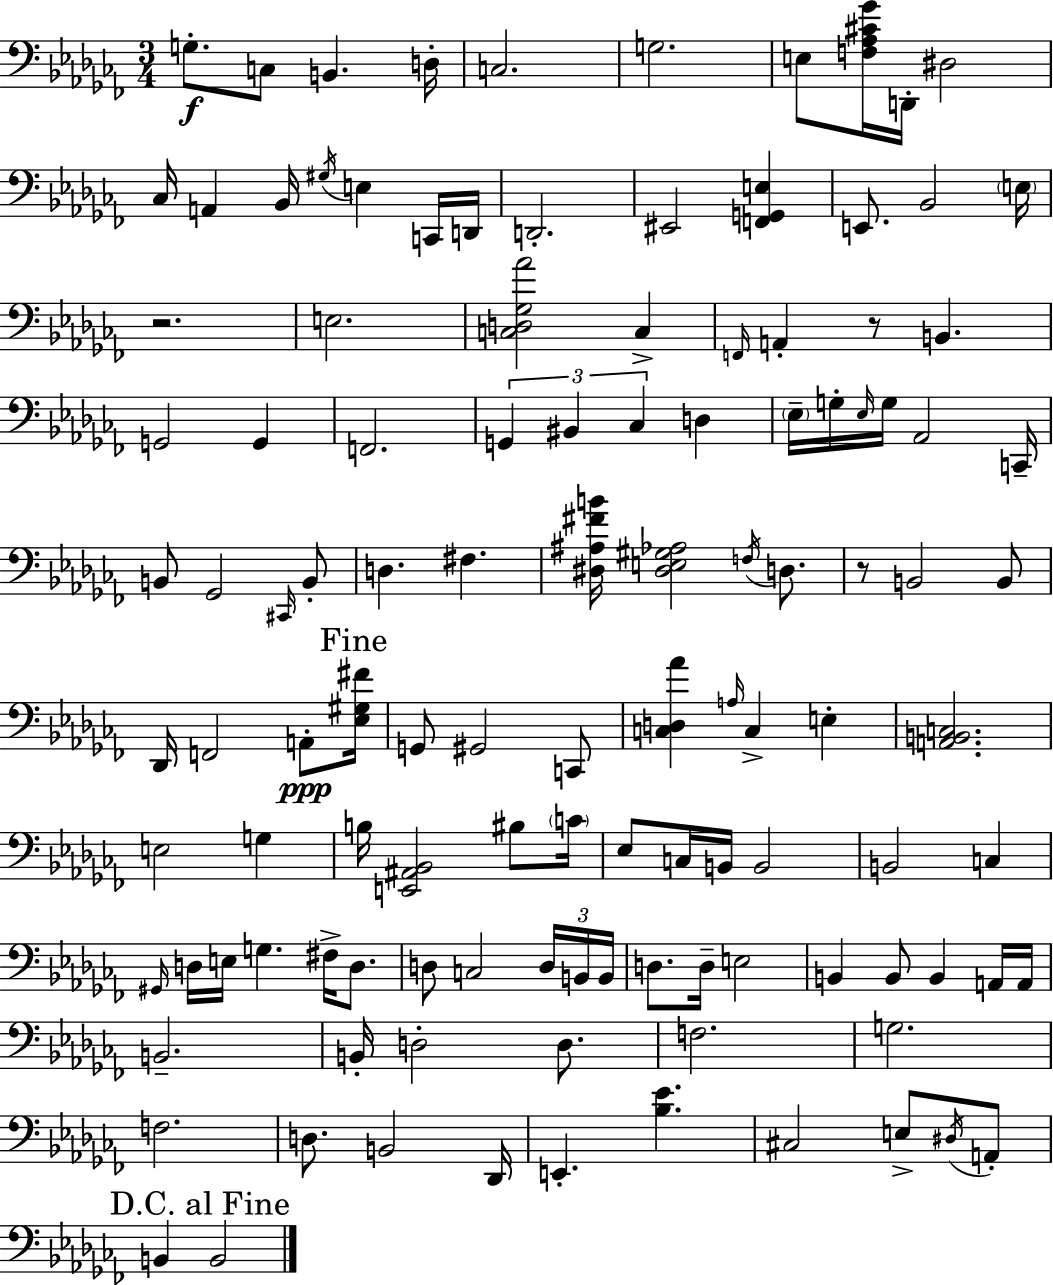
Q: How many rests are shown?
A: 3